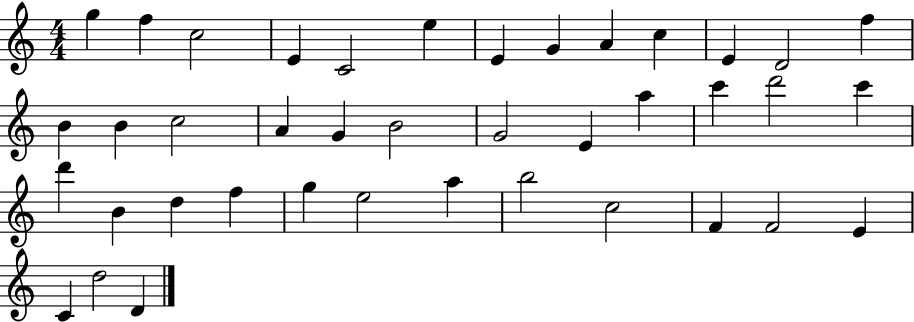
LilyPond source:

{
  \clef treble
  \numericTimeSignature
  \time 4/4
  \key c \major
  g''4 f''4 c''2 | e'4 c'2 e''4 | e'4 g'4 a'4 c''4 | e'4 d'2 f''4 | \break b'4 b'4 c''2 | a'4 g'4 b'2 | g'2 e'4 a''4 | c'''4 d'''2 c'''4 | \break d'''4 b'4 d''4 f''4 | g''4 e''2 a''4 | b''2 c''2 | f'4 f'2 e'4 | \break c'4 d''2 d'4 | \bar "|."
}